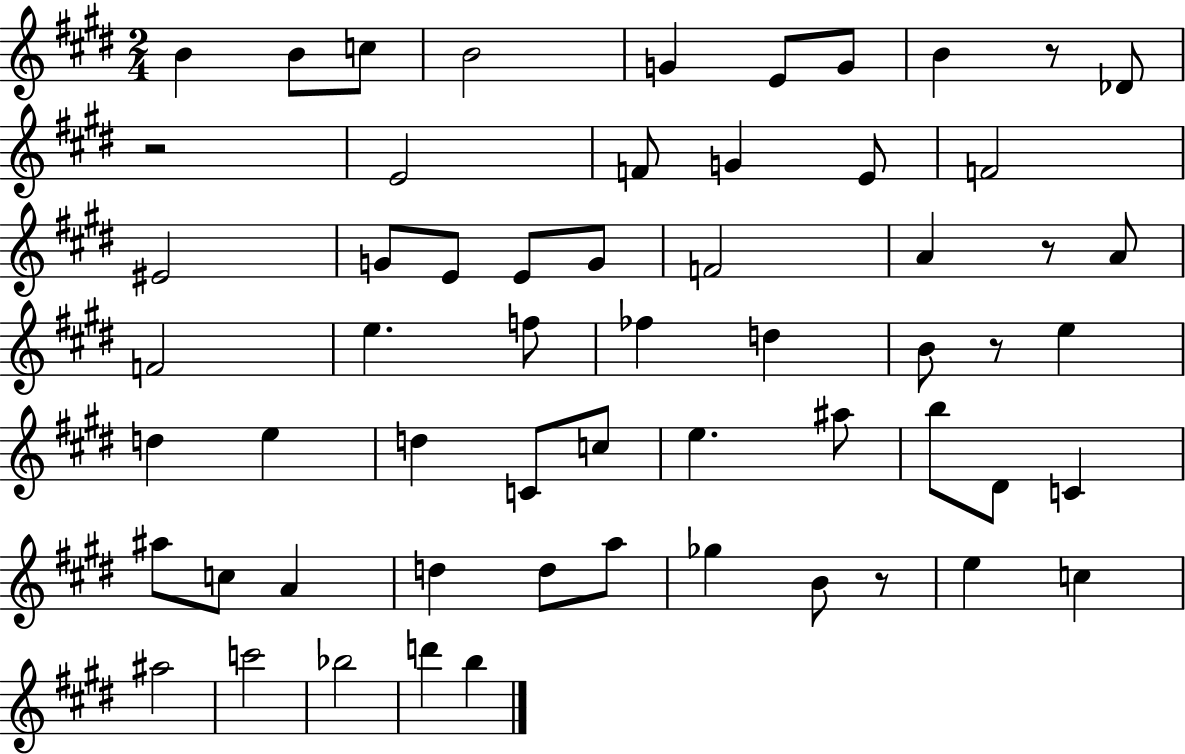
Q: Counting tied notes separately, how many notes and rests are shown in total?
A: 59